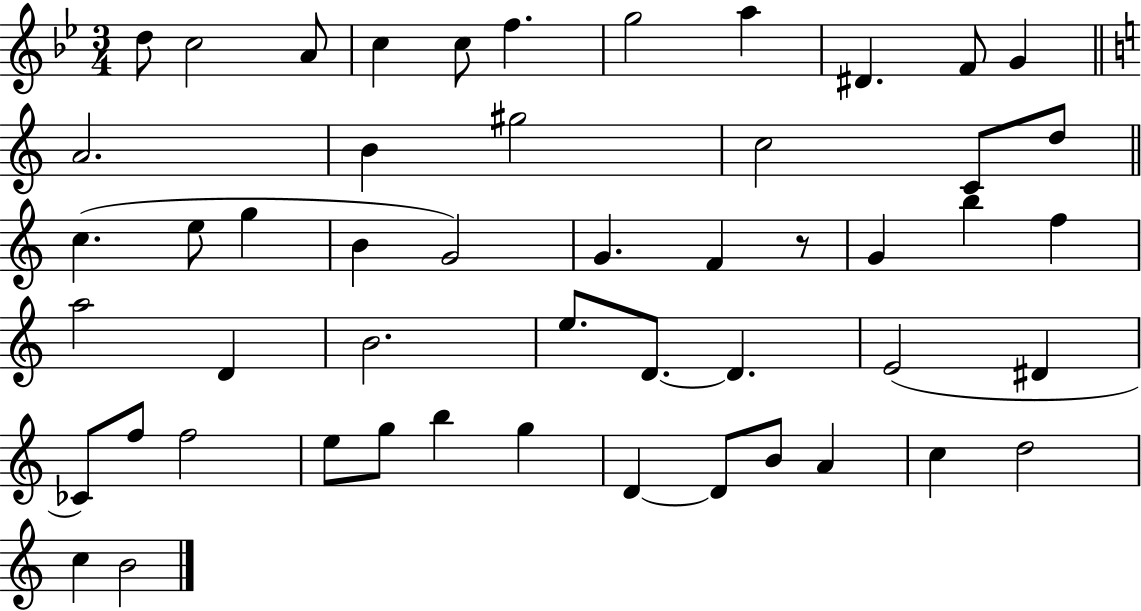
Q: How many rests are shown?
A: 1